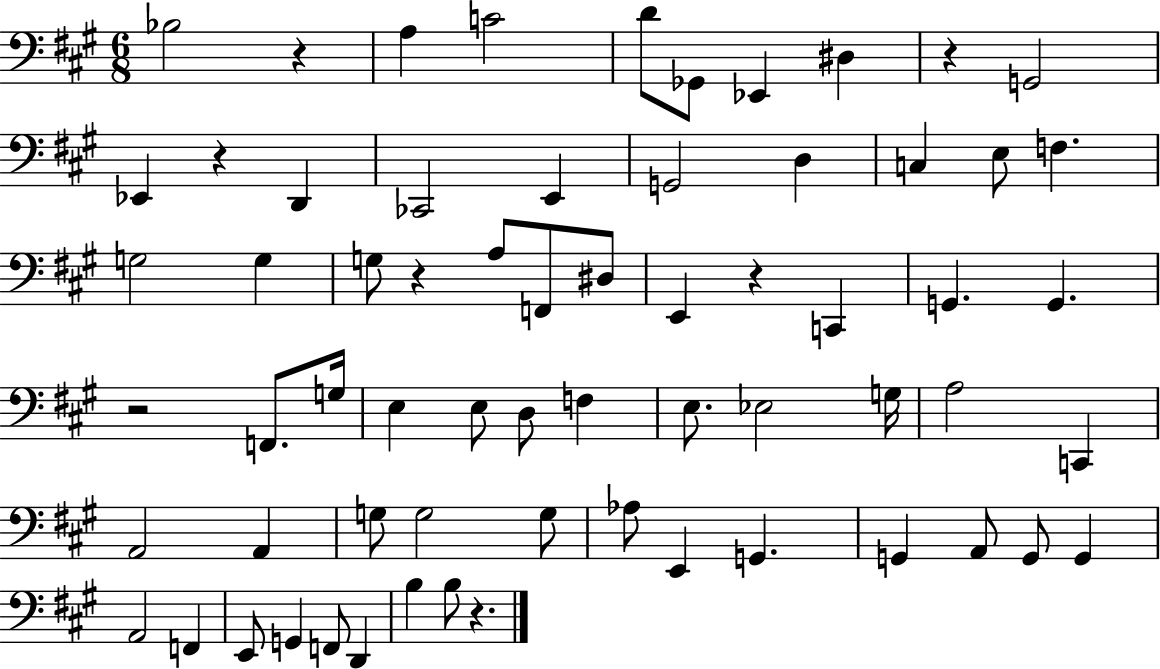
{
  \clef bass
  \numericTimeSignature
  \time 6/8
  \key a \major
  bes2 r4 | a4 c'2 | d'8 ges,8 ees,4 dis4 | r4 g,2 | \break ees,4 r4 d,4 | ces,2 e,4 | g,2 d4 | c4 e8 f4. | \break g2 g4 | g8 r4 a8 f,8 dis8 | e,4 r4 c,4 | g,4. g,4. | \break r2 f,8. g16 | e4 e8 d8 f4 | e8. ees2 g16 | a2 c,4 | \break a,2 a,4 | g8 g2 g8 | aes8 e,4 g,4. | g,4 a,8 g,8 g,4 | \break a,2 f,4 | e,8 g,4 f,8 d,4 | b4 b8 r4. | \bar "|."
}